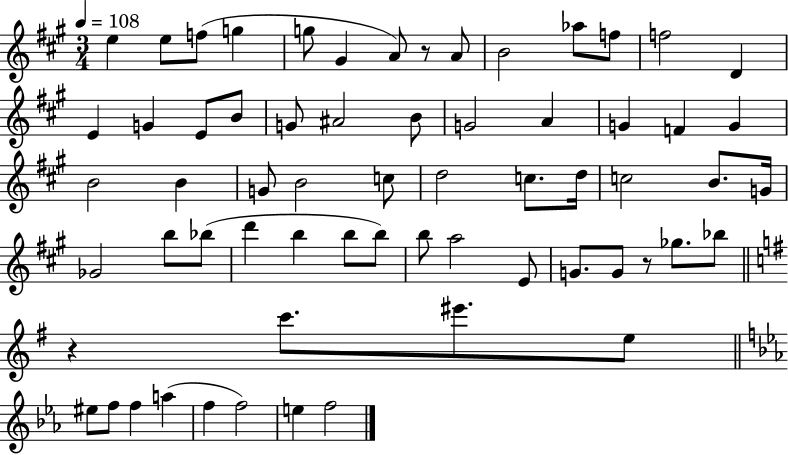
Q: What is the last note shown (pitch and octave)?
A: F5